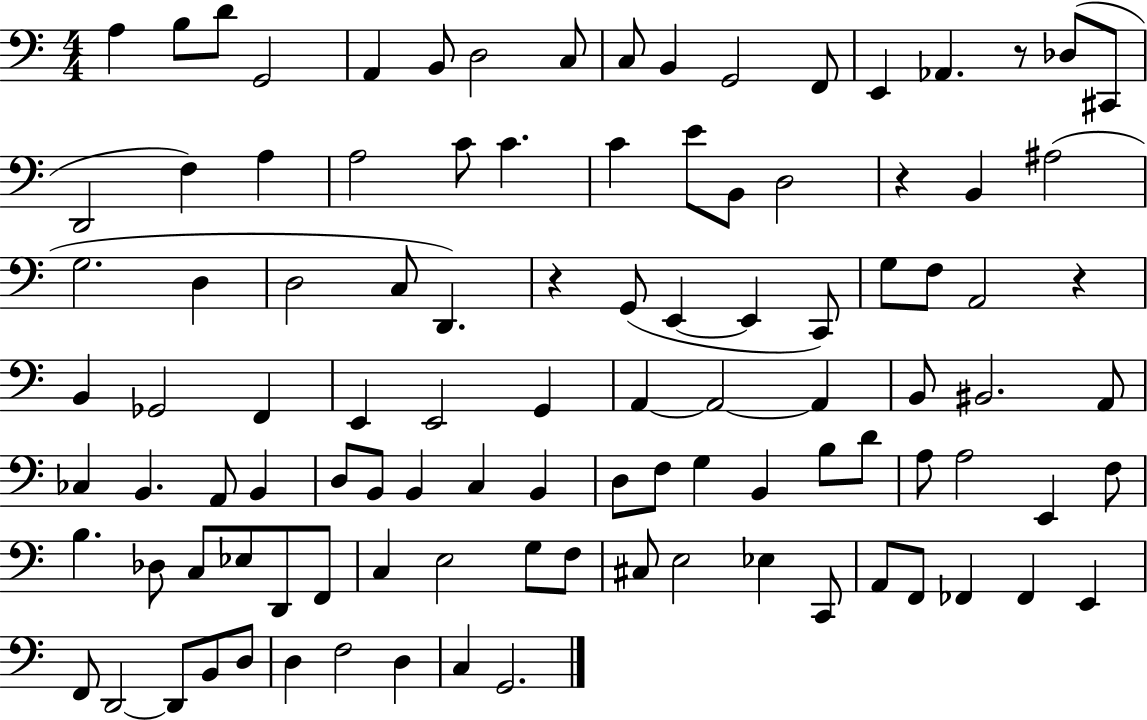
A3/q B3/e D4/e G2/h A2/q B2/e D3/h C3/e C3/e B2/q G2/h F2/e E2/q Ab2/q. R/e Db3/e C#2/e D2/h F3/q A3/q A3/h C4/e C4/q. C4/q E4/e B2/e D3/h R/q B2/q A#3/h G3/h. D3/q D3/h C3/e D2/q. R/q G2/e E2/q E2/q C2/e G3/e F3/e A2/h R/q B2/q Gb2/h F2/q E2/q E2/h G2/q A2/q A2/h A2/q B2/e B#2/h. A2/e Cb3/q B2/q. A2/e B2/q D3/e B2/e B2/q C3/q B2/q D3/e F3/e G3/q B2/q B3/e D4/e A3/e A3/h E2/q F3/e B3/q. Db3/e C3/e Eb3/e D2/e F2/e C3/q E3/h G3/e F3/e C#3/e E3/h Eb3/q C2/e A2/e F2/e Fb2/q Fb2/q E2/q F2/e D2/h D2/e B2/e D3/e D3/q F3/h D3/q C3/q G2/h.